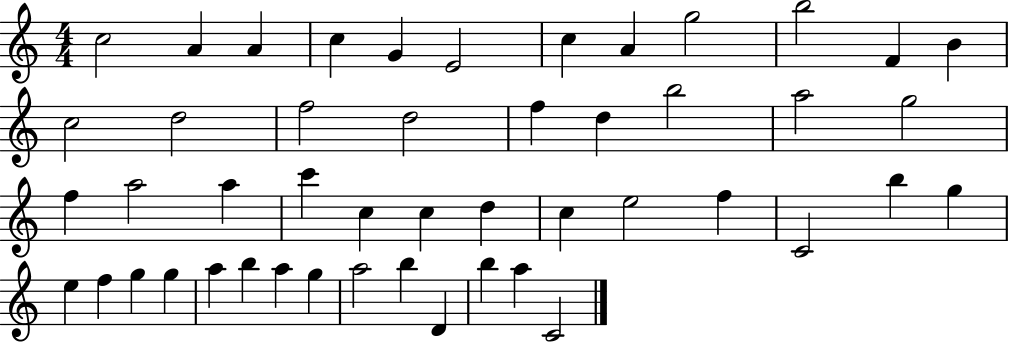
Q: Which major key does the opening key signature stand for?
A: C major